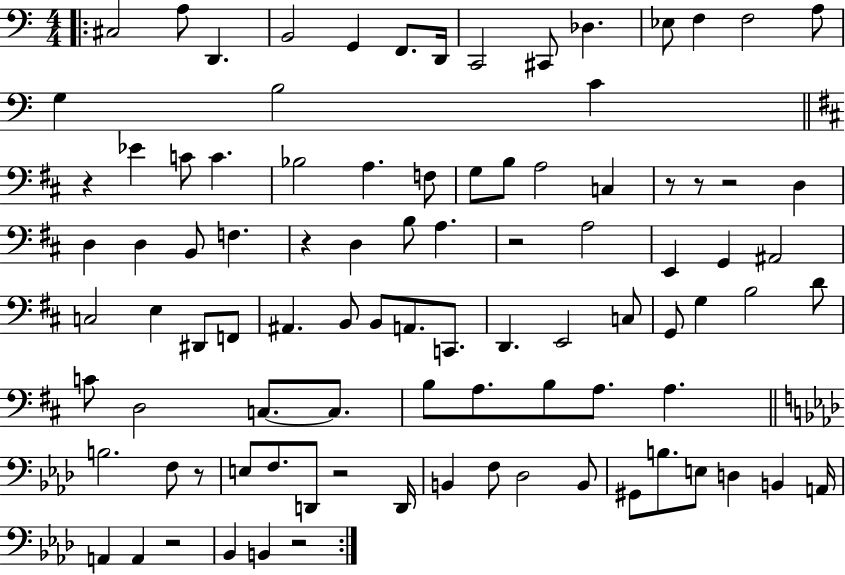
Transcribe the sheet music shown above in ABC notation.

X:1
T:
M:4/4
L:1/8
K:C clef=bass
|: ^C,4 A, D,,3 | B,,4 G,,2 F,,3/2 D,,/2 | C,,4 ^C,, _D,3 | _E, F,2 F,4 A, |
G,2 B,4 C2 ||
K:Bm clef=bass
z2 _E2 =C =C3 | _B,4 A,3 =F, | G, B, A,4 =C,2 | z z z4 D,2 |
D,2 D,2 B,, =F,3 | z2 D,2 B, A,3 | z4 A,4 | E,,2 G,,2 ^A,,4 |
=C,4 E,2 ^D,, =F,, | ^A,,3 B,, B,, =A,,3/2 =C,,3/2 | D,,3 E,,4 =C, | G,, G,2 B,4 D |
=C D,4 =C,3/2- =C,3/2 | B, A,3/2 B, A,3/2 A,3 ||
K:Ab clef=bass
=B,6 F, z | =E, F,3/2 =D,, z4 =D,,/2 | =B,,2 F, D,4 =B,, | ^G,, =B,3/2 =E, =D,2 =B,,2 =A,,/2 |
=A,,2 =A,,2 z4 | B,,2 =B,,2 z4 :|